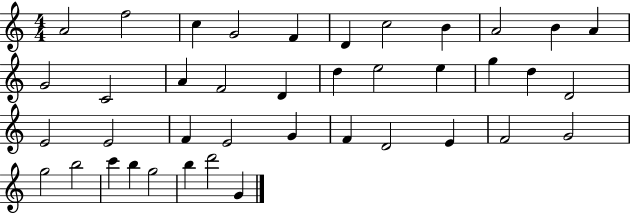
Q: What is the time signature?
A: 4/4